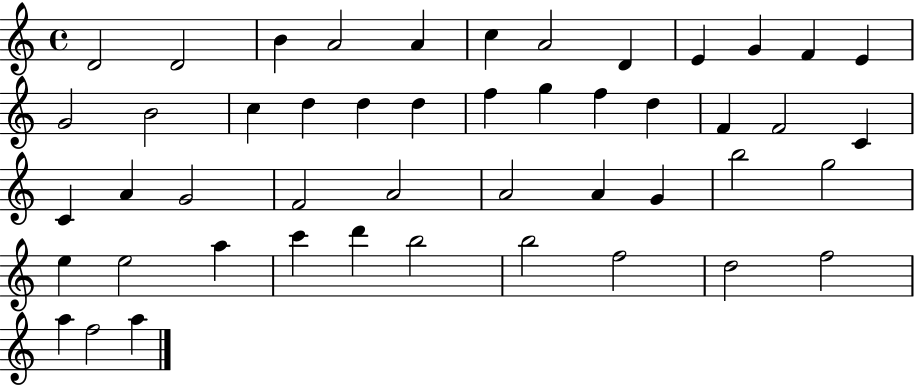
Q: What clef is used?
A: treble